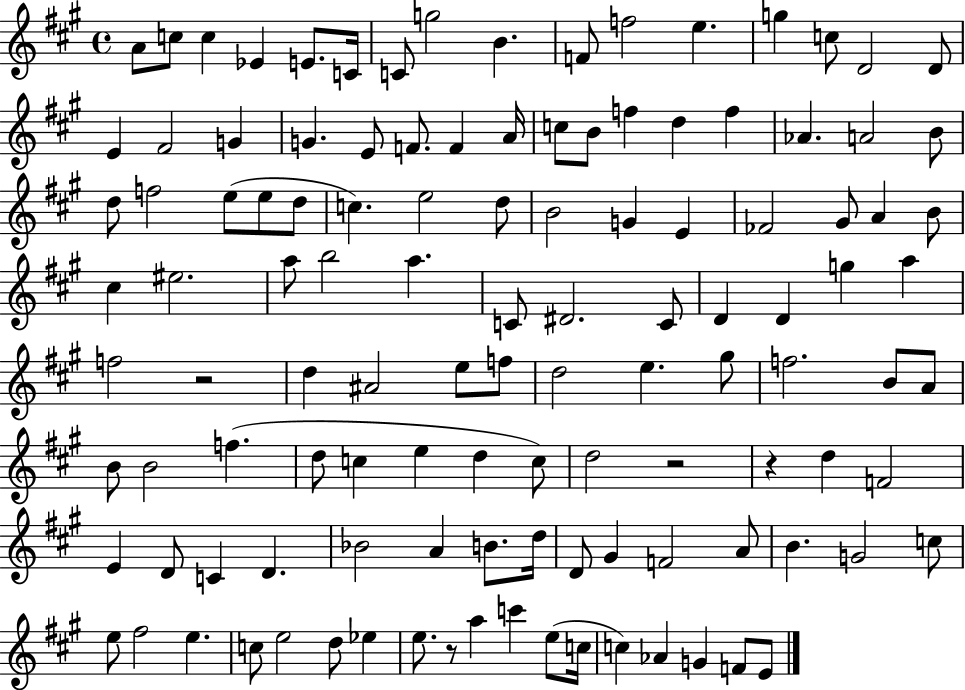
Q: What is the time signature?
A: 4/4